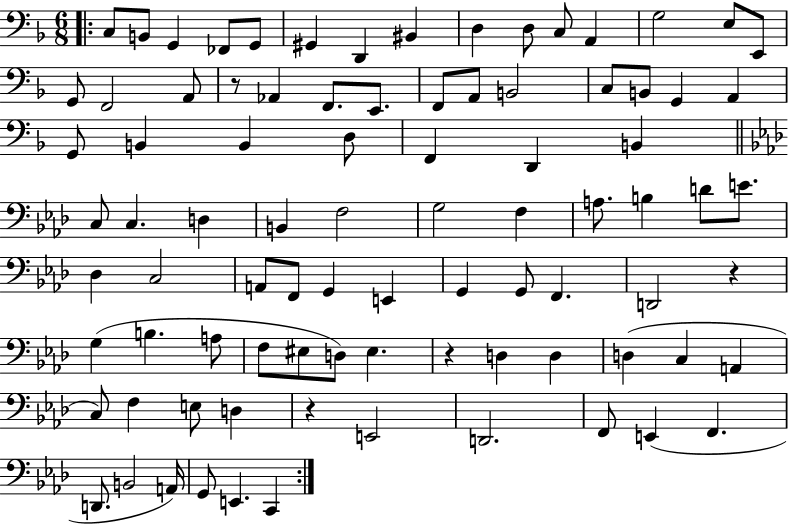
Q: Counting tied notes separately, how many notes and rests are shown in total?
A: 87